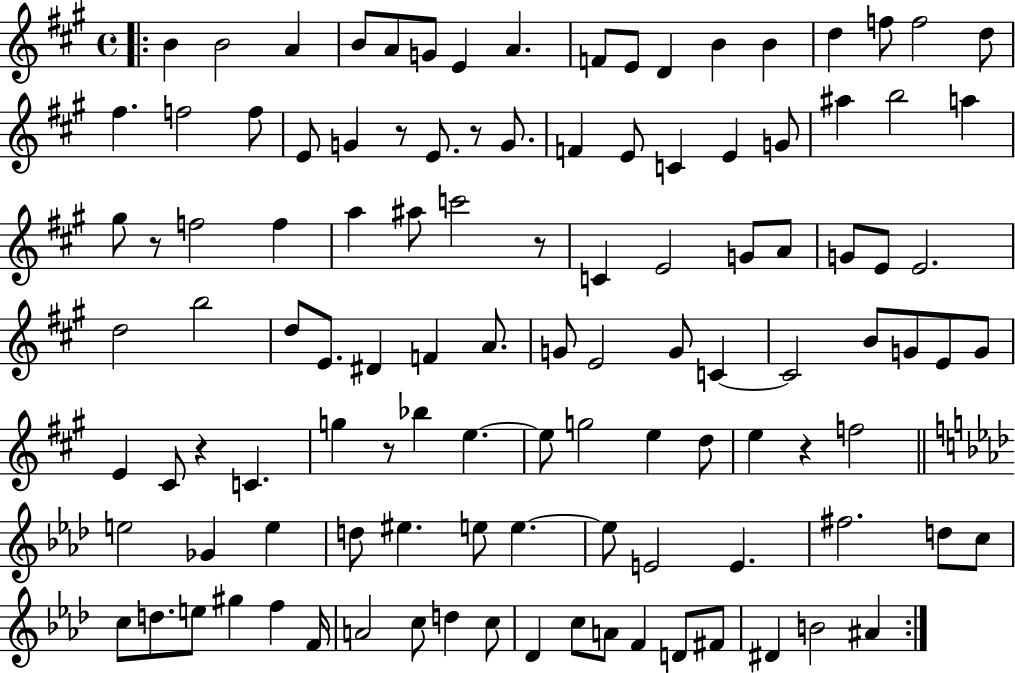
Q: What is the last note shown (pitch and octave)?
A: A#4